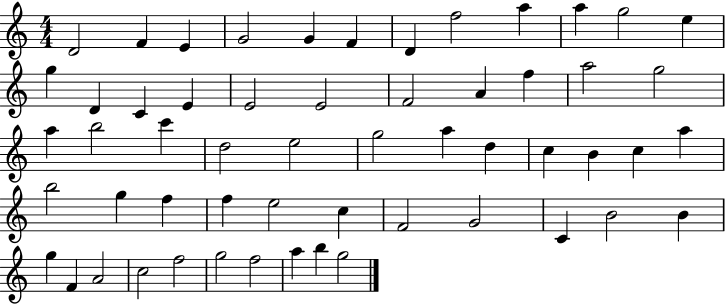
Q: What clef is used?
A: treble